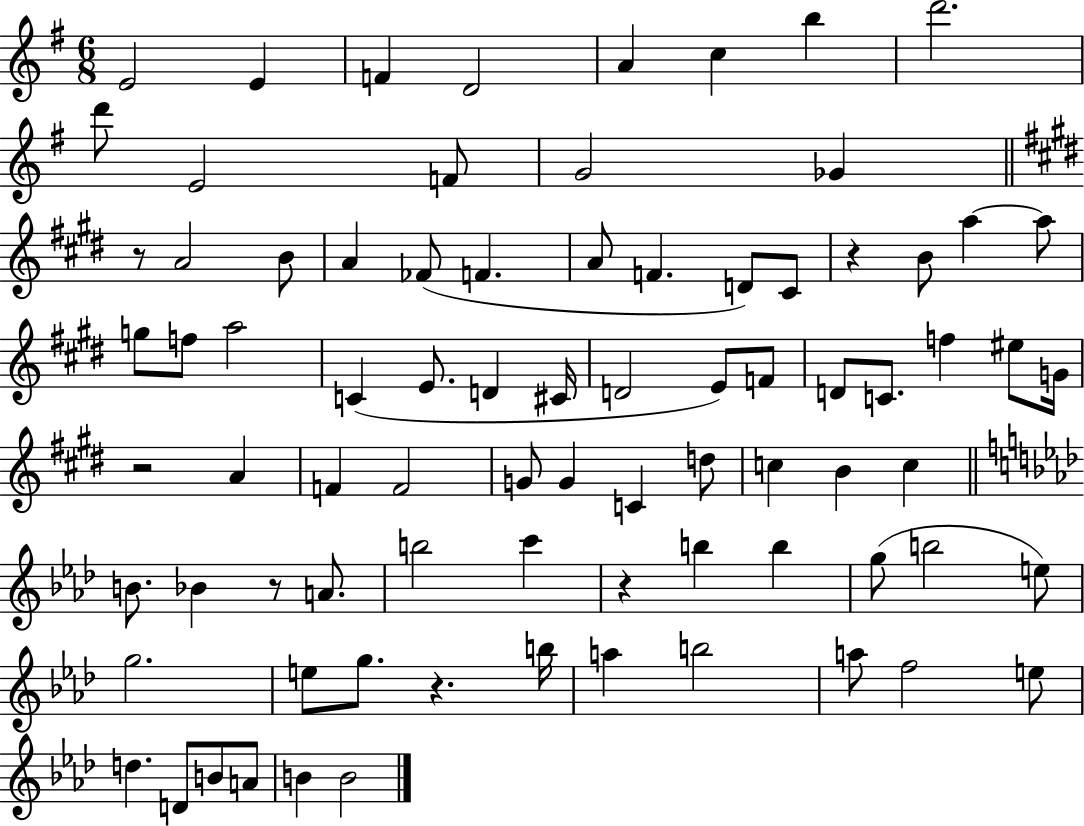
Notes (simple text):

E4/h E4/q F4/q D4/h A4/q C5/q B5/q D6/h. D6/e E4/h F4/e G4/h Gb4/q R/e A4/h B4/e A4/q Fb4/e F4/q. A4/e F4/q. D4/e C#4/e R/q B4/e A5/q A5/e G5/e F5/e A5/h C4/q E4/e. D4/q C#4/s D4/h E4/e F4/e D4/e C4/e. F5/q E#5/e G4/s R/h A4/q F4/q F4/h G4/e G4/q C4/q D5/e C5/q B4/q C5/q B4/e. Bb4/q R/e A4/e. B5/h C6/q R/q B5/q B5/q G5/e B5/h E5/e G5/h. E5/e G5/e. R/q. B5/s A5/q B5/h A5/e F5/h E5/e D5/q. D4/e B4/e A4/e B4/q B4/h